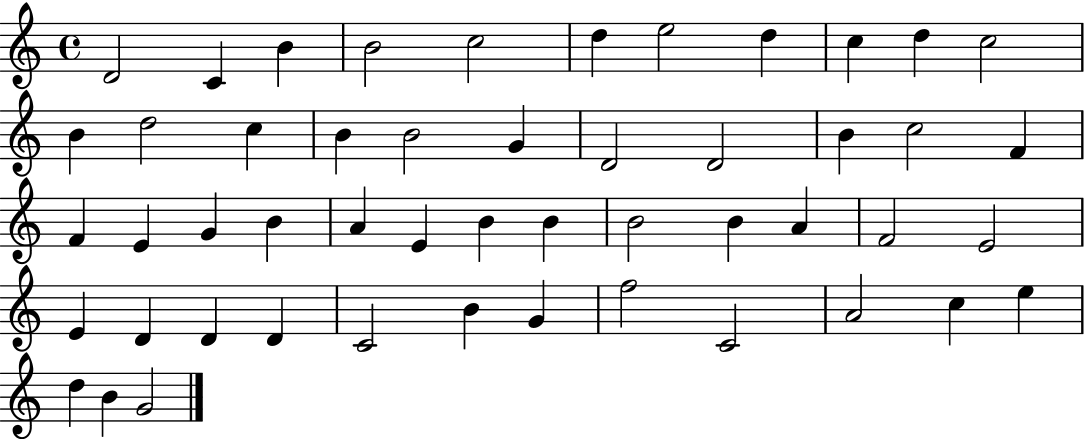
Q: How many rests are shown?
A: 0